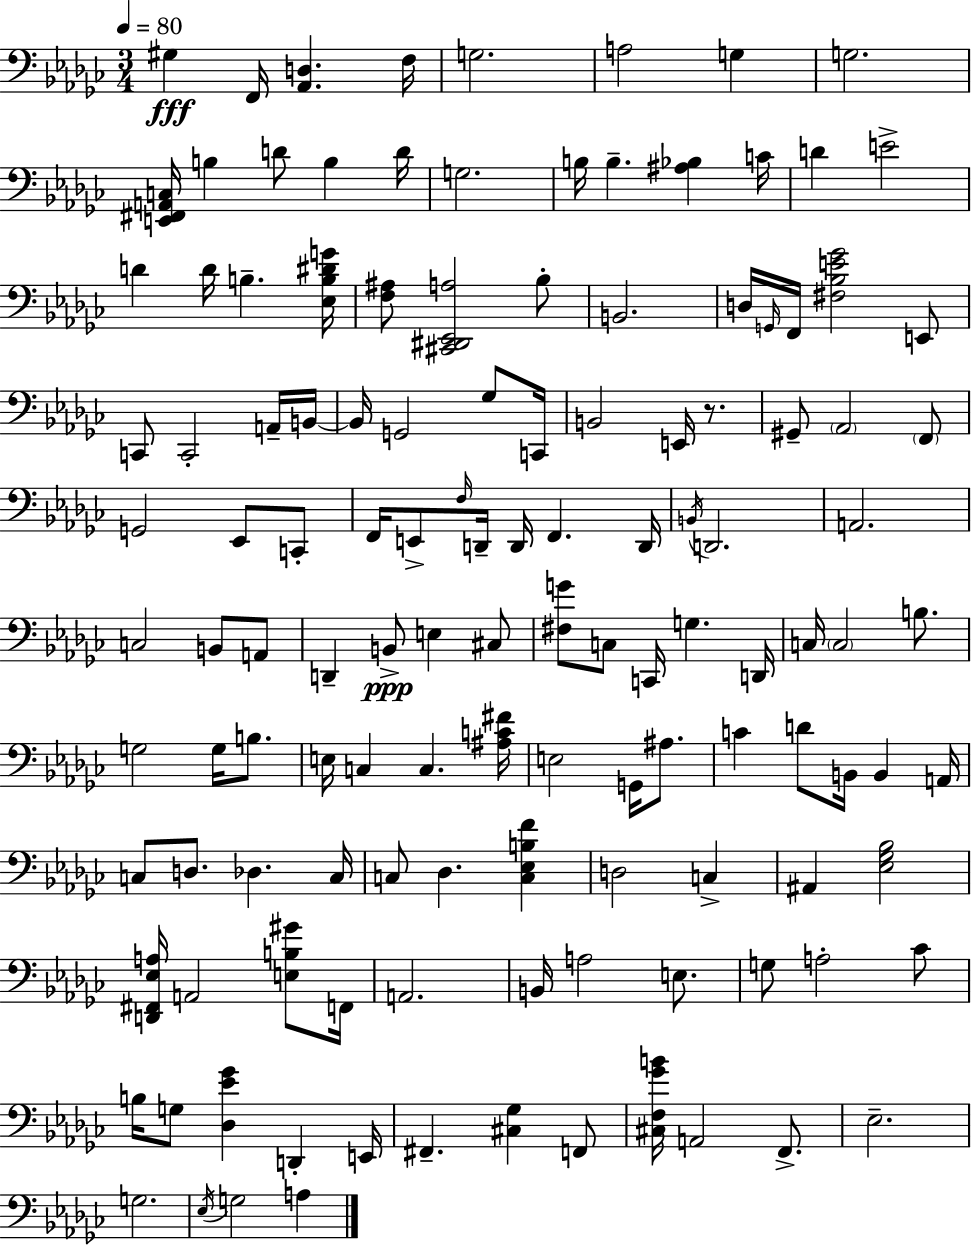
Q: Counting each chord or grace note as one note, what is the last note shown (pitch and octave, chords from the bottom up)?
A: A3